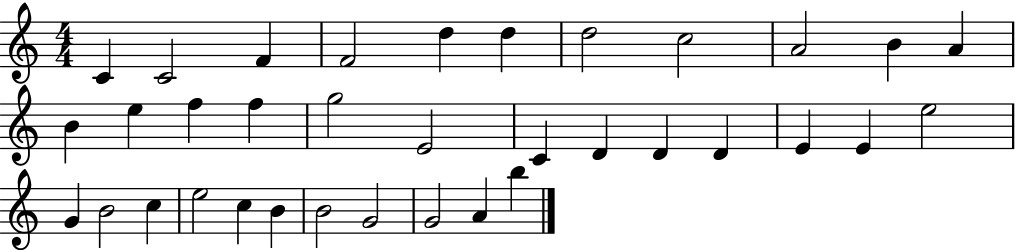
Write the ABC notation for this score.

X:1
T:
M:4/4
L:1/8
K:C
C2 C4 F2 | F4 d2 d2 | d4 c4 | A4 B2 A2 |
B2 e2 f2 f2 | g4 E4 | C2 D2 D2 D2 | E2 E2 e4 |
G2 B4 c2 | e4 c2 B2 | B4 G4 | G4 A2 b2 |]